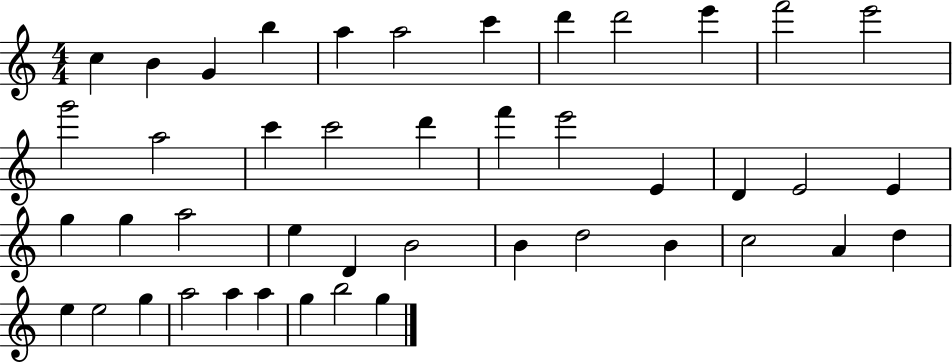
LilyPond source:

{
  \clef treble
  \numericTimeSignature
  \time 4/4
  \key c \major
  c''4 b'4 g'4 b''4 | a''4 a''2 c'''4 | d'''4 d'''2 e'''4 | f'''2 e'''2 | \break g'''2 a''2 | c'''4 c'''2 d'''4 | f'''4 e'''2 e'4 | d'4 e'2 e'4 | \break g''4 g''4 a''2 | e''4 d'4 b'2 | b'4 d''2 b'4 | c''2 a'4 d''4 | \break e''4 e''2 g''4 | a''2 a''4 a''4 | g''4 b''2 g''4 | \bar "|."
}